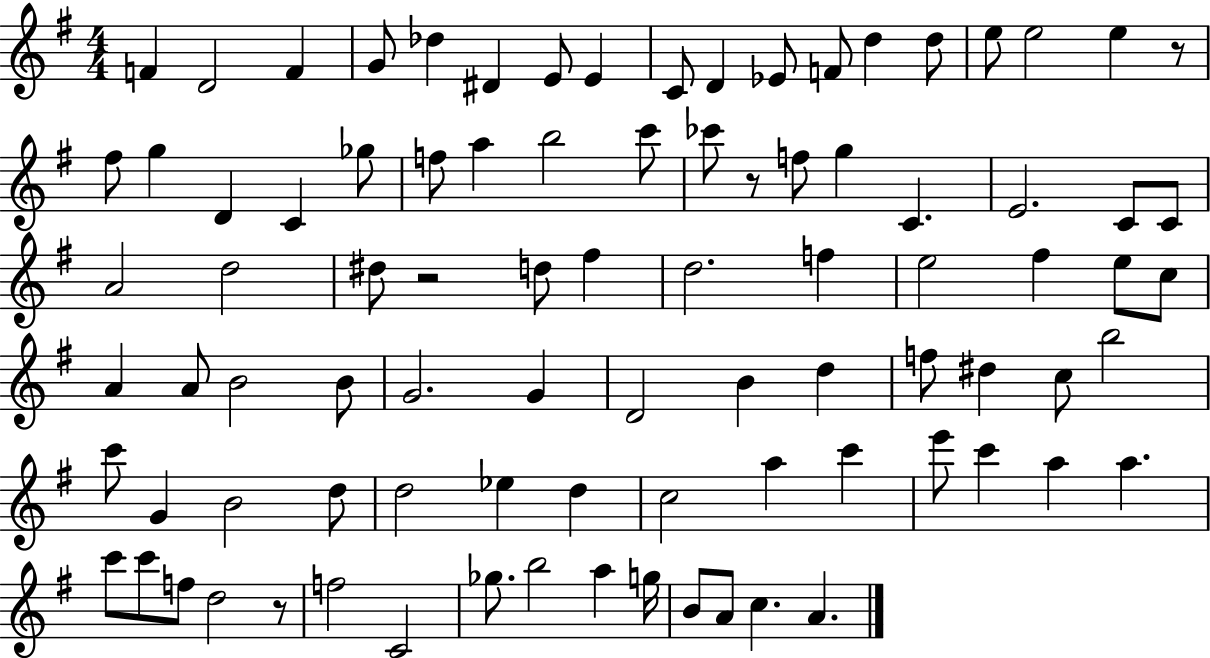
X:1
T:
M:4/4
L:1/8
K:G
=F2 D4 =F2 | G _d2 ^D2 E E2 | C D2 _E =F d2 d | e e4 e2 z |
f g2 D2 C2 _g | =f a2 b4 c' | _c' z =f g2 =C3 | E6 C C |
A4 d4 | ^d z4 =d f2 | d6 =f2 | e4 f2 e c |
A2 A B4 B | G6 G2 | D4 B2 d2 | =f ^d2 c b4 |
c' G2 B4 d | d4 _e2 d2 | c4 a2 c'2 | e' c'2 a2 a3 |
c' c' =f d4 z | =f4 C4 | _g3/2 b4 a2 =g/2 | B A c3 A3 |]